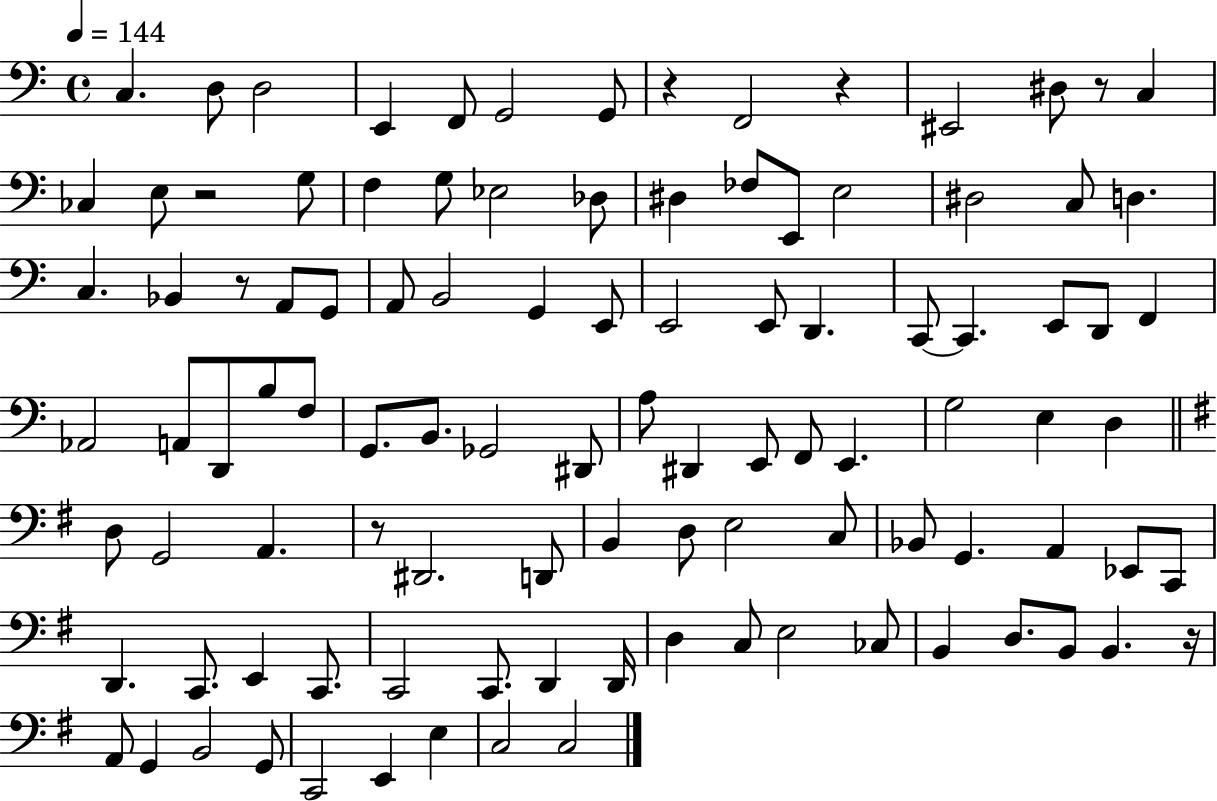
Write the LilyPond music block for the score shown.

{
  \clef bass
  \time 4/4
  \defaultTimeSignature
  \key c \major
  \tempo 4 = 144
  c4. d8 d2 | e,4 f,8 g,2 g,8 | r4 f,2 r4 | eis,2 dis8 r8 c4 | \break ces4 e8 r2 g8 | f4 g8 ees2 des8 | dis4 fes8 e,8 e2 | dis2 c8 d4. | \break c4. bes,4 r8 a,8 g,8 | a,8 b,2 g,4 e,8 | e,2 e,8 d,4. | c,8~ c,4. e,8 d,8 f,4 | \break aes,2 a,8 d,8 b8 f8 | g,8. b,8. ges,2 dis,8 | a8 dis,4 e,8 f,8 e,4. | g2 e4 d4 | \break \bar "||" \break \key e \minor d8 g,2 a,4. | r8 dis,2. d,8 | b,4 d8 e2 c8 | bes,8 g,4. a,4 ees,8 c,8 | \break d,4. c,8. e,4 c,8. | c,2 c,8. d,4 d,16 | d4 c8 e2 ces8 | b,4 d8. b,8 b,4. r16 | \break a,8 g,4 b,2 g,8 | c,2 e,4 e4 | c2 c2 | \bar "|."
}